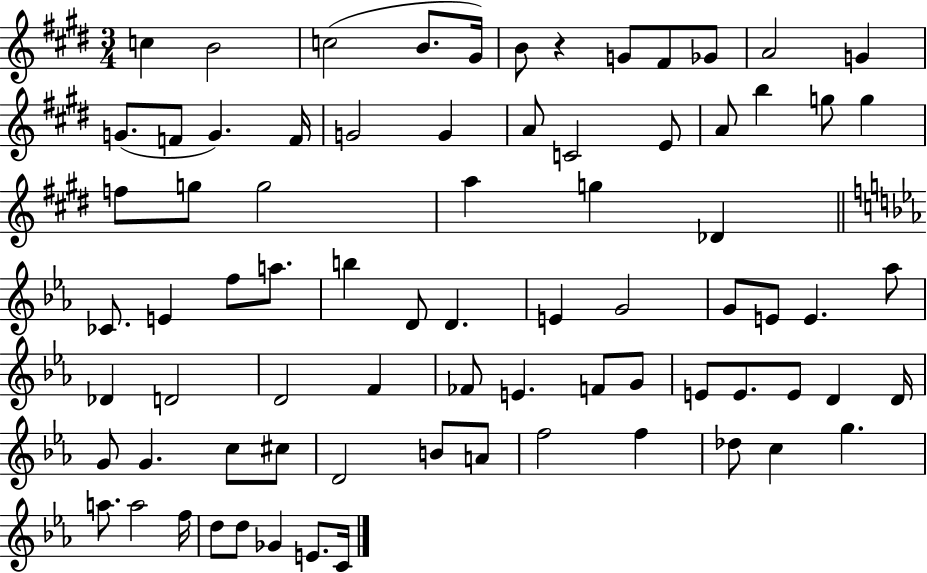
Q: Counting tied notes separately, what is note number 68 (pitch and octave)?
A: G5